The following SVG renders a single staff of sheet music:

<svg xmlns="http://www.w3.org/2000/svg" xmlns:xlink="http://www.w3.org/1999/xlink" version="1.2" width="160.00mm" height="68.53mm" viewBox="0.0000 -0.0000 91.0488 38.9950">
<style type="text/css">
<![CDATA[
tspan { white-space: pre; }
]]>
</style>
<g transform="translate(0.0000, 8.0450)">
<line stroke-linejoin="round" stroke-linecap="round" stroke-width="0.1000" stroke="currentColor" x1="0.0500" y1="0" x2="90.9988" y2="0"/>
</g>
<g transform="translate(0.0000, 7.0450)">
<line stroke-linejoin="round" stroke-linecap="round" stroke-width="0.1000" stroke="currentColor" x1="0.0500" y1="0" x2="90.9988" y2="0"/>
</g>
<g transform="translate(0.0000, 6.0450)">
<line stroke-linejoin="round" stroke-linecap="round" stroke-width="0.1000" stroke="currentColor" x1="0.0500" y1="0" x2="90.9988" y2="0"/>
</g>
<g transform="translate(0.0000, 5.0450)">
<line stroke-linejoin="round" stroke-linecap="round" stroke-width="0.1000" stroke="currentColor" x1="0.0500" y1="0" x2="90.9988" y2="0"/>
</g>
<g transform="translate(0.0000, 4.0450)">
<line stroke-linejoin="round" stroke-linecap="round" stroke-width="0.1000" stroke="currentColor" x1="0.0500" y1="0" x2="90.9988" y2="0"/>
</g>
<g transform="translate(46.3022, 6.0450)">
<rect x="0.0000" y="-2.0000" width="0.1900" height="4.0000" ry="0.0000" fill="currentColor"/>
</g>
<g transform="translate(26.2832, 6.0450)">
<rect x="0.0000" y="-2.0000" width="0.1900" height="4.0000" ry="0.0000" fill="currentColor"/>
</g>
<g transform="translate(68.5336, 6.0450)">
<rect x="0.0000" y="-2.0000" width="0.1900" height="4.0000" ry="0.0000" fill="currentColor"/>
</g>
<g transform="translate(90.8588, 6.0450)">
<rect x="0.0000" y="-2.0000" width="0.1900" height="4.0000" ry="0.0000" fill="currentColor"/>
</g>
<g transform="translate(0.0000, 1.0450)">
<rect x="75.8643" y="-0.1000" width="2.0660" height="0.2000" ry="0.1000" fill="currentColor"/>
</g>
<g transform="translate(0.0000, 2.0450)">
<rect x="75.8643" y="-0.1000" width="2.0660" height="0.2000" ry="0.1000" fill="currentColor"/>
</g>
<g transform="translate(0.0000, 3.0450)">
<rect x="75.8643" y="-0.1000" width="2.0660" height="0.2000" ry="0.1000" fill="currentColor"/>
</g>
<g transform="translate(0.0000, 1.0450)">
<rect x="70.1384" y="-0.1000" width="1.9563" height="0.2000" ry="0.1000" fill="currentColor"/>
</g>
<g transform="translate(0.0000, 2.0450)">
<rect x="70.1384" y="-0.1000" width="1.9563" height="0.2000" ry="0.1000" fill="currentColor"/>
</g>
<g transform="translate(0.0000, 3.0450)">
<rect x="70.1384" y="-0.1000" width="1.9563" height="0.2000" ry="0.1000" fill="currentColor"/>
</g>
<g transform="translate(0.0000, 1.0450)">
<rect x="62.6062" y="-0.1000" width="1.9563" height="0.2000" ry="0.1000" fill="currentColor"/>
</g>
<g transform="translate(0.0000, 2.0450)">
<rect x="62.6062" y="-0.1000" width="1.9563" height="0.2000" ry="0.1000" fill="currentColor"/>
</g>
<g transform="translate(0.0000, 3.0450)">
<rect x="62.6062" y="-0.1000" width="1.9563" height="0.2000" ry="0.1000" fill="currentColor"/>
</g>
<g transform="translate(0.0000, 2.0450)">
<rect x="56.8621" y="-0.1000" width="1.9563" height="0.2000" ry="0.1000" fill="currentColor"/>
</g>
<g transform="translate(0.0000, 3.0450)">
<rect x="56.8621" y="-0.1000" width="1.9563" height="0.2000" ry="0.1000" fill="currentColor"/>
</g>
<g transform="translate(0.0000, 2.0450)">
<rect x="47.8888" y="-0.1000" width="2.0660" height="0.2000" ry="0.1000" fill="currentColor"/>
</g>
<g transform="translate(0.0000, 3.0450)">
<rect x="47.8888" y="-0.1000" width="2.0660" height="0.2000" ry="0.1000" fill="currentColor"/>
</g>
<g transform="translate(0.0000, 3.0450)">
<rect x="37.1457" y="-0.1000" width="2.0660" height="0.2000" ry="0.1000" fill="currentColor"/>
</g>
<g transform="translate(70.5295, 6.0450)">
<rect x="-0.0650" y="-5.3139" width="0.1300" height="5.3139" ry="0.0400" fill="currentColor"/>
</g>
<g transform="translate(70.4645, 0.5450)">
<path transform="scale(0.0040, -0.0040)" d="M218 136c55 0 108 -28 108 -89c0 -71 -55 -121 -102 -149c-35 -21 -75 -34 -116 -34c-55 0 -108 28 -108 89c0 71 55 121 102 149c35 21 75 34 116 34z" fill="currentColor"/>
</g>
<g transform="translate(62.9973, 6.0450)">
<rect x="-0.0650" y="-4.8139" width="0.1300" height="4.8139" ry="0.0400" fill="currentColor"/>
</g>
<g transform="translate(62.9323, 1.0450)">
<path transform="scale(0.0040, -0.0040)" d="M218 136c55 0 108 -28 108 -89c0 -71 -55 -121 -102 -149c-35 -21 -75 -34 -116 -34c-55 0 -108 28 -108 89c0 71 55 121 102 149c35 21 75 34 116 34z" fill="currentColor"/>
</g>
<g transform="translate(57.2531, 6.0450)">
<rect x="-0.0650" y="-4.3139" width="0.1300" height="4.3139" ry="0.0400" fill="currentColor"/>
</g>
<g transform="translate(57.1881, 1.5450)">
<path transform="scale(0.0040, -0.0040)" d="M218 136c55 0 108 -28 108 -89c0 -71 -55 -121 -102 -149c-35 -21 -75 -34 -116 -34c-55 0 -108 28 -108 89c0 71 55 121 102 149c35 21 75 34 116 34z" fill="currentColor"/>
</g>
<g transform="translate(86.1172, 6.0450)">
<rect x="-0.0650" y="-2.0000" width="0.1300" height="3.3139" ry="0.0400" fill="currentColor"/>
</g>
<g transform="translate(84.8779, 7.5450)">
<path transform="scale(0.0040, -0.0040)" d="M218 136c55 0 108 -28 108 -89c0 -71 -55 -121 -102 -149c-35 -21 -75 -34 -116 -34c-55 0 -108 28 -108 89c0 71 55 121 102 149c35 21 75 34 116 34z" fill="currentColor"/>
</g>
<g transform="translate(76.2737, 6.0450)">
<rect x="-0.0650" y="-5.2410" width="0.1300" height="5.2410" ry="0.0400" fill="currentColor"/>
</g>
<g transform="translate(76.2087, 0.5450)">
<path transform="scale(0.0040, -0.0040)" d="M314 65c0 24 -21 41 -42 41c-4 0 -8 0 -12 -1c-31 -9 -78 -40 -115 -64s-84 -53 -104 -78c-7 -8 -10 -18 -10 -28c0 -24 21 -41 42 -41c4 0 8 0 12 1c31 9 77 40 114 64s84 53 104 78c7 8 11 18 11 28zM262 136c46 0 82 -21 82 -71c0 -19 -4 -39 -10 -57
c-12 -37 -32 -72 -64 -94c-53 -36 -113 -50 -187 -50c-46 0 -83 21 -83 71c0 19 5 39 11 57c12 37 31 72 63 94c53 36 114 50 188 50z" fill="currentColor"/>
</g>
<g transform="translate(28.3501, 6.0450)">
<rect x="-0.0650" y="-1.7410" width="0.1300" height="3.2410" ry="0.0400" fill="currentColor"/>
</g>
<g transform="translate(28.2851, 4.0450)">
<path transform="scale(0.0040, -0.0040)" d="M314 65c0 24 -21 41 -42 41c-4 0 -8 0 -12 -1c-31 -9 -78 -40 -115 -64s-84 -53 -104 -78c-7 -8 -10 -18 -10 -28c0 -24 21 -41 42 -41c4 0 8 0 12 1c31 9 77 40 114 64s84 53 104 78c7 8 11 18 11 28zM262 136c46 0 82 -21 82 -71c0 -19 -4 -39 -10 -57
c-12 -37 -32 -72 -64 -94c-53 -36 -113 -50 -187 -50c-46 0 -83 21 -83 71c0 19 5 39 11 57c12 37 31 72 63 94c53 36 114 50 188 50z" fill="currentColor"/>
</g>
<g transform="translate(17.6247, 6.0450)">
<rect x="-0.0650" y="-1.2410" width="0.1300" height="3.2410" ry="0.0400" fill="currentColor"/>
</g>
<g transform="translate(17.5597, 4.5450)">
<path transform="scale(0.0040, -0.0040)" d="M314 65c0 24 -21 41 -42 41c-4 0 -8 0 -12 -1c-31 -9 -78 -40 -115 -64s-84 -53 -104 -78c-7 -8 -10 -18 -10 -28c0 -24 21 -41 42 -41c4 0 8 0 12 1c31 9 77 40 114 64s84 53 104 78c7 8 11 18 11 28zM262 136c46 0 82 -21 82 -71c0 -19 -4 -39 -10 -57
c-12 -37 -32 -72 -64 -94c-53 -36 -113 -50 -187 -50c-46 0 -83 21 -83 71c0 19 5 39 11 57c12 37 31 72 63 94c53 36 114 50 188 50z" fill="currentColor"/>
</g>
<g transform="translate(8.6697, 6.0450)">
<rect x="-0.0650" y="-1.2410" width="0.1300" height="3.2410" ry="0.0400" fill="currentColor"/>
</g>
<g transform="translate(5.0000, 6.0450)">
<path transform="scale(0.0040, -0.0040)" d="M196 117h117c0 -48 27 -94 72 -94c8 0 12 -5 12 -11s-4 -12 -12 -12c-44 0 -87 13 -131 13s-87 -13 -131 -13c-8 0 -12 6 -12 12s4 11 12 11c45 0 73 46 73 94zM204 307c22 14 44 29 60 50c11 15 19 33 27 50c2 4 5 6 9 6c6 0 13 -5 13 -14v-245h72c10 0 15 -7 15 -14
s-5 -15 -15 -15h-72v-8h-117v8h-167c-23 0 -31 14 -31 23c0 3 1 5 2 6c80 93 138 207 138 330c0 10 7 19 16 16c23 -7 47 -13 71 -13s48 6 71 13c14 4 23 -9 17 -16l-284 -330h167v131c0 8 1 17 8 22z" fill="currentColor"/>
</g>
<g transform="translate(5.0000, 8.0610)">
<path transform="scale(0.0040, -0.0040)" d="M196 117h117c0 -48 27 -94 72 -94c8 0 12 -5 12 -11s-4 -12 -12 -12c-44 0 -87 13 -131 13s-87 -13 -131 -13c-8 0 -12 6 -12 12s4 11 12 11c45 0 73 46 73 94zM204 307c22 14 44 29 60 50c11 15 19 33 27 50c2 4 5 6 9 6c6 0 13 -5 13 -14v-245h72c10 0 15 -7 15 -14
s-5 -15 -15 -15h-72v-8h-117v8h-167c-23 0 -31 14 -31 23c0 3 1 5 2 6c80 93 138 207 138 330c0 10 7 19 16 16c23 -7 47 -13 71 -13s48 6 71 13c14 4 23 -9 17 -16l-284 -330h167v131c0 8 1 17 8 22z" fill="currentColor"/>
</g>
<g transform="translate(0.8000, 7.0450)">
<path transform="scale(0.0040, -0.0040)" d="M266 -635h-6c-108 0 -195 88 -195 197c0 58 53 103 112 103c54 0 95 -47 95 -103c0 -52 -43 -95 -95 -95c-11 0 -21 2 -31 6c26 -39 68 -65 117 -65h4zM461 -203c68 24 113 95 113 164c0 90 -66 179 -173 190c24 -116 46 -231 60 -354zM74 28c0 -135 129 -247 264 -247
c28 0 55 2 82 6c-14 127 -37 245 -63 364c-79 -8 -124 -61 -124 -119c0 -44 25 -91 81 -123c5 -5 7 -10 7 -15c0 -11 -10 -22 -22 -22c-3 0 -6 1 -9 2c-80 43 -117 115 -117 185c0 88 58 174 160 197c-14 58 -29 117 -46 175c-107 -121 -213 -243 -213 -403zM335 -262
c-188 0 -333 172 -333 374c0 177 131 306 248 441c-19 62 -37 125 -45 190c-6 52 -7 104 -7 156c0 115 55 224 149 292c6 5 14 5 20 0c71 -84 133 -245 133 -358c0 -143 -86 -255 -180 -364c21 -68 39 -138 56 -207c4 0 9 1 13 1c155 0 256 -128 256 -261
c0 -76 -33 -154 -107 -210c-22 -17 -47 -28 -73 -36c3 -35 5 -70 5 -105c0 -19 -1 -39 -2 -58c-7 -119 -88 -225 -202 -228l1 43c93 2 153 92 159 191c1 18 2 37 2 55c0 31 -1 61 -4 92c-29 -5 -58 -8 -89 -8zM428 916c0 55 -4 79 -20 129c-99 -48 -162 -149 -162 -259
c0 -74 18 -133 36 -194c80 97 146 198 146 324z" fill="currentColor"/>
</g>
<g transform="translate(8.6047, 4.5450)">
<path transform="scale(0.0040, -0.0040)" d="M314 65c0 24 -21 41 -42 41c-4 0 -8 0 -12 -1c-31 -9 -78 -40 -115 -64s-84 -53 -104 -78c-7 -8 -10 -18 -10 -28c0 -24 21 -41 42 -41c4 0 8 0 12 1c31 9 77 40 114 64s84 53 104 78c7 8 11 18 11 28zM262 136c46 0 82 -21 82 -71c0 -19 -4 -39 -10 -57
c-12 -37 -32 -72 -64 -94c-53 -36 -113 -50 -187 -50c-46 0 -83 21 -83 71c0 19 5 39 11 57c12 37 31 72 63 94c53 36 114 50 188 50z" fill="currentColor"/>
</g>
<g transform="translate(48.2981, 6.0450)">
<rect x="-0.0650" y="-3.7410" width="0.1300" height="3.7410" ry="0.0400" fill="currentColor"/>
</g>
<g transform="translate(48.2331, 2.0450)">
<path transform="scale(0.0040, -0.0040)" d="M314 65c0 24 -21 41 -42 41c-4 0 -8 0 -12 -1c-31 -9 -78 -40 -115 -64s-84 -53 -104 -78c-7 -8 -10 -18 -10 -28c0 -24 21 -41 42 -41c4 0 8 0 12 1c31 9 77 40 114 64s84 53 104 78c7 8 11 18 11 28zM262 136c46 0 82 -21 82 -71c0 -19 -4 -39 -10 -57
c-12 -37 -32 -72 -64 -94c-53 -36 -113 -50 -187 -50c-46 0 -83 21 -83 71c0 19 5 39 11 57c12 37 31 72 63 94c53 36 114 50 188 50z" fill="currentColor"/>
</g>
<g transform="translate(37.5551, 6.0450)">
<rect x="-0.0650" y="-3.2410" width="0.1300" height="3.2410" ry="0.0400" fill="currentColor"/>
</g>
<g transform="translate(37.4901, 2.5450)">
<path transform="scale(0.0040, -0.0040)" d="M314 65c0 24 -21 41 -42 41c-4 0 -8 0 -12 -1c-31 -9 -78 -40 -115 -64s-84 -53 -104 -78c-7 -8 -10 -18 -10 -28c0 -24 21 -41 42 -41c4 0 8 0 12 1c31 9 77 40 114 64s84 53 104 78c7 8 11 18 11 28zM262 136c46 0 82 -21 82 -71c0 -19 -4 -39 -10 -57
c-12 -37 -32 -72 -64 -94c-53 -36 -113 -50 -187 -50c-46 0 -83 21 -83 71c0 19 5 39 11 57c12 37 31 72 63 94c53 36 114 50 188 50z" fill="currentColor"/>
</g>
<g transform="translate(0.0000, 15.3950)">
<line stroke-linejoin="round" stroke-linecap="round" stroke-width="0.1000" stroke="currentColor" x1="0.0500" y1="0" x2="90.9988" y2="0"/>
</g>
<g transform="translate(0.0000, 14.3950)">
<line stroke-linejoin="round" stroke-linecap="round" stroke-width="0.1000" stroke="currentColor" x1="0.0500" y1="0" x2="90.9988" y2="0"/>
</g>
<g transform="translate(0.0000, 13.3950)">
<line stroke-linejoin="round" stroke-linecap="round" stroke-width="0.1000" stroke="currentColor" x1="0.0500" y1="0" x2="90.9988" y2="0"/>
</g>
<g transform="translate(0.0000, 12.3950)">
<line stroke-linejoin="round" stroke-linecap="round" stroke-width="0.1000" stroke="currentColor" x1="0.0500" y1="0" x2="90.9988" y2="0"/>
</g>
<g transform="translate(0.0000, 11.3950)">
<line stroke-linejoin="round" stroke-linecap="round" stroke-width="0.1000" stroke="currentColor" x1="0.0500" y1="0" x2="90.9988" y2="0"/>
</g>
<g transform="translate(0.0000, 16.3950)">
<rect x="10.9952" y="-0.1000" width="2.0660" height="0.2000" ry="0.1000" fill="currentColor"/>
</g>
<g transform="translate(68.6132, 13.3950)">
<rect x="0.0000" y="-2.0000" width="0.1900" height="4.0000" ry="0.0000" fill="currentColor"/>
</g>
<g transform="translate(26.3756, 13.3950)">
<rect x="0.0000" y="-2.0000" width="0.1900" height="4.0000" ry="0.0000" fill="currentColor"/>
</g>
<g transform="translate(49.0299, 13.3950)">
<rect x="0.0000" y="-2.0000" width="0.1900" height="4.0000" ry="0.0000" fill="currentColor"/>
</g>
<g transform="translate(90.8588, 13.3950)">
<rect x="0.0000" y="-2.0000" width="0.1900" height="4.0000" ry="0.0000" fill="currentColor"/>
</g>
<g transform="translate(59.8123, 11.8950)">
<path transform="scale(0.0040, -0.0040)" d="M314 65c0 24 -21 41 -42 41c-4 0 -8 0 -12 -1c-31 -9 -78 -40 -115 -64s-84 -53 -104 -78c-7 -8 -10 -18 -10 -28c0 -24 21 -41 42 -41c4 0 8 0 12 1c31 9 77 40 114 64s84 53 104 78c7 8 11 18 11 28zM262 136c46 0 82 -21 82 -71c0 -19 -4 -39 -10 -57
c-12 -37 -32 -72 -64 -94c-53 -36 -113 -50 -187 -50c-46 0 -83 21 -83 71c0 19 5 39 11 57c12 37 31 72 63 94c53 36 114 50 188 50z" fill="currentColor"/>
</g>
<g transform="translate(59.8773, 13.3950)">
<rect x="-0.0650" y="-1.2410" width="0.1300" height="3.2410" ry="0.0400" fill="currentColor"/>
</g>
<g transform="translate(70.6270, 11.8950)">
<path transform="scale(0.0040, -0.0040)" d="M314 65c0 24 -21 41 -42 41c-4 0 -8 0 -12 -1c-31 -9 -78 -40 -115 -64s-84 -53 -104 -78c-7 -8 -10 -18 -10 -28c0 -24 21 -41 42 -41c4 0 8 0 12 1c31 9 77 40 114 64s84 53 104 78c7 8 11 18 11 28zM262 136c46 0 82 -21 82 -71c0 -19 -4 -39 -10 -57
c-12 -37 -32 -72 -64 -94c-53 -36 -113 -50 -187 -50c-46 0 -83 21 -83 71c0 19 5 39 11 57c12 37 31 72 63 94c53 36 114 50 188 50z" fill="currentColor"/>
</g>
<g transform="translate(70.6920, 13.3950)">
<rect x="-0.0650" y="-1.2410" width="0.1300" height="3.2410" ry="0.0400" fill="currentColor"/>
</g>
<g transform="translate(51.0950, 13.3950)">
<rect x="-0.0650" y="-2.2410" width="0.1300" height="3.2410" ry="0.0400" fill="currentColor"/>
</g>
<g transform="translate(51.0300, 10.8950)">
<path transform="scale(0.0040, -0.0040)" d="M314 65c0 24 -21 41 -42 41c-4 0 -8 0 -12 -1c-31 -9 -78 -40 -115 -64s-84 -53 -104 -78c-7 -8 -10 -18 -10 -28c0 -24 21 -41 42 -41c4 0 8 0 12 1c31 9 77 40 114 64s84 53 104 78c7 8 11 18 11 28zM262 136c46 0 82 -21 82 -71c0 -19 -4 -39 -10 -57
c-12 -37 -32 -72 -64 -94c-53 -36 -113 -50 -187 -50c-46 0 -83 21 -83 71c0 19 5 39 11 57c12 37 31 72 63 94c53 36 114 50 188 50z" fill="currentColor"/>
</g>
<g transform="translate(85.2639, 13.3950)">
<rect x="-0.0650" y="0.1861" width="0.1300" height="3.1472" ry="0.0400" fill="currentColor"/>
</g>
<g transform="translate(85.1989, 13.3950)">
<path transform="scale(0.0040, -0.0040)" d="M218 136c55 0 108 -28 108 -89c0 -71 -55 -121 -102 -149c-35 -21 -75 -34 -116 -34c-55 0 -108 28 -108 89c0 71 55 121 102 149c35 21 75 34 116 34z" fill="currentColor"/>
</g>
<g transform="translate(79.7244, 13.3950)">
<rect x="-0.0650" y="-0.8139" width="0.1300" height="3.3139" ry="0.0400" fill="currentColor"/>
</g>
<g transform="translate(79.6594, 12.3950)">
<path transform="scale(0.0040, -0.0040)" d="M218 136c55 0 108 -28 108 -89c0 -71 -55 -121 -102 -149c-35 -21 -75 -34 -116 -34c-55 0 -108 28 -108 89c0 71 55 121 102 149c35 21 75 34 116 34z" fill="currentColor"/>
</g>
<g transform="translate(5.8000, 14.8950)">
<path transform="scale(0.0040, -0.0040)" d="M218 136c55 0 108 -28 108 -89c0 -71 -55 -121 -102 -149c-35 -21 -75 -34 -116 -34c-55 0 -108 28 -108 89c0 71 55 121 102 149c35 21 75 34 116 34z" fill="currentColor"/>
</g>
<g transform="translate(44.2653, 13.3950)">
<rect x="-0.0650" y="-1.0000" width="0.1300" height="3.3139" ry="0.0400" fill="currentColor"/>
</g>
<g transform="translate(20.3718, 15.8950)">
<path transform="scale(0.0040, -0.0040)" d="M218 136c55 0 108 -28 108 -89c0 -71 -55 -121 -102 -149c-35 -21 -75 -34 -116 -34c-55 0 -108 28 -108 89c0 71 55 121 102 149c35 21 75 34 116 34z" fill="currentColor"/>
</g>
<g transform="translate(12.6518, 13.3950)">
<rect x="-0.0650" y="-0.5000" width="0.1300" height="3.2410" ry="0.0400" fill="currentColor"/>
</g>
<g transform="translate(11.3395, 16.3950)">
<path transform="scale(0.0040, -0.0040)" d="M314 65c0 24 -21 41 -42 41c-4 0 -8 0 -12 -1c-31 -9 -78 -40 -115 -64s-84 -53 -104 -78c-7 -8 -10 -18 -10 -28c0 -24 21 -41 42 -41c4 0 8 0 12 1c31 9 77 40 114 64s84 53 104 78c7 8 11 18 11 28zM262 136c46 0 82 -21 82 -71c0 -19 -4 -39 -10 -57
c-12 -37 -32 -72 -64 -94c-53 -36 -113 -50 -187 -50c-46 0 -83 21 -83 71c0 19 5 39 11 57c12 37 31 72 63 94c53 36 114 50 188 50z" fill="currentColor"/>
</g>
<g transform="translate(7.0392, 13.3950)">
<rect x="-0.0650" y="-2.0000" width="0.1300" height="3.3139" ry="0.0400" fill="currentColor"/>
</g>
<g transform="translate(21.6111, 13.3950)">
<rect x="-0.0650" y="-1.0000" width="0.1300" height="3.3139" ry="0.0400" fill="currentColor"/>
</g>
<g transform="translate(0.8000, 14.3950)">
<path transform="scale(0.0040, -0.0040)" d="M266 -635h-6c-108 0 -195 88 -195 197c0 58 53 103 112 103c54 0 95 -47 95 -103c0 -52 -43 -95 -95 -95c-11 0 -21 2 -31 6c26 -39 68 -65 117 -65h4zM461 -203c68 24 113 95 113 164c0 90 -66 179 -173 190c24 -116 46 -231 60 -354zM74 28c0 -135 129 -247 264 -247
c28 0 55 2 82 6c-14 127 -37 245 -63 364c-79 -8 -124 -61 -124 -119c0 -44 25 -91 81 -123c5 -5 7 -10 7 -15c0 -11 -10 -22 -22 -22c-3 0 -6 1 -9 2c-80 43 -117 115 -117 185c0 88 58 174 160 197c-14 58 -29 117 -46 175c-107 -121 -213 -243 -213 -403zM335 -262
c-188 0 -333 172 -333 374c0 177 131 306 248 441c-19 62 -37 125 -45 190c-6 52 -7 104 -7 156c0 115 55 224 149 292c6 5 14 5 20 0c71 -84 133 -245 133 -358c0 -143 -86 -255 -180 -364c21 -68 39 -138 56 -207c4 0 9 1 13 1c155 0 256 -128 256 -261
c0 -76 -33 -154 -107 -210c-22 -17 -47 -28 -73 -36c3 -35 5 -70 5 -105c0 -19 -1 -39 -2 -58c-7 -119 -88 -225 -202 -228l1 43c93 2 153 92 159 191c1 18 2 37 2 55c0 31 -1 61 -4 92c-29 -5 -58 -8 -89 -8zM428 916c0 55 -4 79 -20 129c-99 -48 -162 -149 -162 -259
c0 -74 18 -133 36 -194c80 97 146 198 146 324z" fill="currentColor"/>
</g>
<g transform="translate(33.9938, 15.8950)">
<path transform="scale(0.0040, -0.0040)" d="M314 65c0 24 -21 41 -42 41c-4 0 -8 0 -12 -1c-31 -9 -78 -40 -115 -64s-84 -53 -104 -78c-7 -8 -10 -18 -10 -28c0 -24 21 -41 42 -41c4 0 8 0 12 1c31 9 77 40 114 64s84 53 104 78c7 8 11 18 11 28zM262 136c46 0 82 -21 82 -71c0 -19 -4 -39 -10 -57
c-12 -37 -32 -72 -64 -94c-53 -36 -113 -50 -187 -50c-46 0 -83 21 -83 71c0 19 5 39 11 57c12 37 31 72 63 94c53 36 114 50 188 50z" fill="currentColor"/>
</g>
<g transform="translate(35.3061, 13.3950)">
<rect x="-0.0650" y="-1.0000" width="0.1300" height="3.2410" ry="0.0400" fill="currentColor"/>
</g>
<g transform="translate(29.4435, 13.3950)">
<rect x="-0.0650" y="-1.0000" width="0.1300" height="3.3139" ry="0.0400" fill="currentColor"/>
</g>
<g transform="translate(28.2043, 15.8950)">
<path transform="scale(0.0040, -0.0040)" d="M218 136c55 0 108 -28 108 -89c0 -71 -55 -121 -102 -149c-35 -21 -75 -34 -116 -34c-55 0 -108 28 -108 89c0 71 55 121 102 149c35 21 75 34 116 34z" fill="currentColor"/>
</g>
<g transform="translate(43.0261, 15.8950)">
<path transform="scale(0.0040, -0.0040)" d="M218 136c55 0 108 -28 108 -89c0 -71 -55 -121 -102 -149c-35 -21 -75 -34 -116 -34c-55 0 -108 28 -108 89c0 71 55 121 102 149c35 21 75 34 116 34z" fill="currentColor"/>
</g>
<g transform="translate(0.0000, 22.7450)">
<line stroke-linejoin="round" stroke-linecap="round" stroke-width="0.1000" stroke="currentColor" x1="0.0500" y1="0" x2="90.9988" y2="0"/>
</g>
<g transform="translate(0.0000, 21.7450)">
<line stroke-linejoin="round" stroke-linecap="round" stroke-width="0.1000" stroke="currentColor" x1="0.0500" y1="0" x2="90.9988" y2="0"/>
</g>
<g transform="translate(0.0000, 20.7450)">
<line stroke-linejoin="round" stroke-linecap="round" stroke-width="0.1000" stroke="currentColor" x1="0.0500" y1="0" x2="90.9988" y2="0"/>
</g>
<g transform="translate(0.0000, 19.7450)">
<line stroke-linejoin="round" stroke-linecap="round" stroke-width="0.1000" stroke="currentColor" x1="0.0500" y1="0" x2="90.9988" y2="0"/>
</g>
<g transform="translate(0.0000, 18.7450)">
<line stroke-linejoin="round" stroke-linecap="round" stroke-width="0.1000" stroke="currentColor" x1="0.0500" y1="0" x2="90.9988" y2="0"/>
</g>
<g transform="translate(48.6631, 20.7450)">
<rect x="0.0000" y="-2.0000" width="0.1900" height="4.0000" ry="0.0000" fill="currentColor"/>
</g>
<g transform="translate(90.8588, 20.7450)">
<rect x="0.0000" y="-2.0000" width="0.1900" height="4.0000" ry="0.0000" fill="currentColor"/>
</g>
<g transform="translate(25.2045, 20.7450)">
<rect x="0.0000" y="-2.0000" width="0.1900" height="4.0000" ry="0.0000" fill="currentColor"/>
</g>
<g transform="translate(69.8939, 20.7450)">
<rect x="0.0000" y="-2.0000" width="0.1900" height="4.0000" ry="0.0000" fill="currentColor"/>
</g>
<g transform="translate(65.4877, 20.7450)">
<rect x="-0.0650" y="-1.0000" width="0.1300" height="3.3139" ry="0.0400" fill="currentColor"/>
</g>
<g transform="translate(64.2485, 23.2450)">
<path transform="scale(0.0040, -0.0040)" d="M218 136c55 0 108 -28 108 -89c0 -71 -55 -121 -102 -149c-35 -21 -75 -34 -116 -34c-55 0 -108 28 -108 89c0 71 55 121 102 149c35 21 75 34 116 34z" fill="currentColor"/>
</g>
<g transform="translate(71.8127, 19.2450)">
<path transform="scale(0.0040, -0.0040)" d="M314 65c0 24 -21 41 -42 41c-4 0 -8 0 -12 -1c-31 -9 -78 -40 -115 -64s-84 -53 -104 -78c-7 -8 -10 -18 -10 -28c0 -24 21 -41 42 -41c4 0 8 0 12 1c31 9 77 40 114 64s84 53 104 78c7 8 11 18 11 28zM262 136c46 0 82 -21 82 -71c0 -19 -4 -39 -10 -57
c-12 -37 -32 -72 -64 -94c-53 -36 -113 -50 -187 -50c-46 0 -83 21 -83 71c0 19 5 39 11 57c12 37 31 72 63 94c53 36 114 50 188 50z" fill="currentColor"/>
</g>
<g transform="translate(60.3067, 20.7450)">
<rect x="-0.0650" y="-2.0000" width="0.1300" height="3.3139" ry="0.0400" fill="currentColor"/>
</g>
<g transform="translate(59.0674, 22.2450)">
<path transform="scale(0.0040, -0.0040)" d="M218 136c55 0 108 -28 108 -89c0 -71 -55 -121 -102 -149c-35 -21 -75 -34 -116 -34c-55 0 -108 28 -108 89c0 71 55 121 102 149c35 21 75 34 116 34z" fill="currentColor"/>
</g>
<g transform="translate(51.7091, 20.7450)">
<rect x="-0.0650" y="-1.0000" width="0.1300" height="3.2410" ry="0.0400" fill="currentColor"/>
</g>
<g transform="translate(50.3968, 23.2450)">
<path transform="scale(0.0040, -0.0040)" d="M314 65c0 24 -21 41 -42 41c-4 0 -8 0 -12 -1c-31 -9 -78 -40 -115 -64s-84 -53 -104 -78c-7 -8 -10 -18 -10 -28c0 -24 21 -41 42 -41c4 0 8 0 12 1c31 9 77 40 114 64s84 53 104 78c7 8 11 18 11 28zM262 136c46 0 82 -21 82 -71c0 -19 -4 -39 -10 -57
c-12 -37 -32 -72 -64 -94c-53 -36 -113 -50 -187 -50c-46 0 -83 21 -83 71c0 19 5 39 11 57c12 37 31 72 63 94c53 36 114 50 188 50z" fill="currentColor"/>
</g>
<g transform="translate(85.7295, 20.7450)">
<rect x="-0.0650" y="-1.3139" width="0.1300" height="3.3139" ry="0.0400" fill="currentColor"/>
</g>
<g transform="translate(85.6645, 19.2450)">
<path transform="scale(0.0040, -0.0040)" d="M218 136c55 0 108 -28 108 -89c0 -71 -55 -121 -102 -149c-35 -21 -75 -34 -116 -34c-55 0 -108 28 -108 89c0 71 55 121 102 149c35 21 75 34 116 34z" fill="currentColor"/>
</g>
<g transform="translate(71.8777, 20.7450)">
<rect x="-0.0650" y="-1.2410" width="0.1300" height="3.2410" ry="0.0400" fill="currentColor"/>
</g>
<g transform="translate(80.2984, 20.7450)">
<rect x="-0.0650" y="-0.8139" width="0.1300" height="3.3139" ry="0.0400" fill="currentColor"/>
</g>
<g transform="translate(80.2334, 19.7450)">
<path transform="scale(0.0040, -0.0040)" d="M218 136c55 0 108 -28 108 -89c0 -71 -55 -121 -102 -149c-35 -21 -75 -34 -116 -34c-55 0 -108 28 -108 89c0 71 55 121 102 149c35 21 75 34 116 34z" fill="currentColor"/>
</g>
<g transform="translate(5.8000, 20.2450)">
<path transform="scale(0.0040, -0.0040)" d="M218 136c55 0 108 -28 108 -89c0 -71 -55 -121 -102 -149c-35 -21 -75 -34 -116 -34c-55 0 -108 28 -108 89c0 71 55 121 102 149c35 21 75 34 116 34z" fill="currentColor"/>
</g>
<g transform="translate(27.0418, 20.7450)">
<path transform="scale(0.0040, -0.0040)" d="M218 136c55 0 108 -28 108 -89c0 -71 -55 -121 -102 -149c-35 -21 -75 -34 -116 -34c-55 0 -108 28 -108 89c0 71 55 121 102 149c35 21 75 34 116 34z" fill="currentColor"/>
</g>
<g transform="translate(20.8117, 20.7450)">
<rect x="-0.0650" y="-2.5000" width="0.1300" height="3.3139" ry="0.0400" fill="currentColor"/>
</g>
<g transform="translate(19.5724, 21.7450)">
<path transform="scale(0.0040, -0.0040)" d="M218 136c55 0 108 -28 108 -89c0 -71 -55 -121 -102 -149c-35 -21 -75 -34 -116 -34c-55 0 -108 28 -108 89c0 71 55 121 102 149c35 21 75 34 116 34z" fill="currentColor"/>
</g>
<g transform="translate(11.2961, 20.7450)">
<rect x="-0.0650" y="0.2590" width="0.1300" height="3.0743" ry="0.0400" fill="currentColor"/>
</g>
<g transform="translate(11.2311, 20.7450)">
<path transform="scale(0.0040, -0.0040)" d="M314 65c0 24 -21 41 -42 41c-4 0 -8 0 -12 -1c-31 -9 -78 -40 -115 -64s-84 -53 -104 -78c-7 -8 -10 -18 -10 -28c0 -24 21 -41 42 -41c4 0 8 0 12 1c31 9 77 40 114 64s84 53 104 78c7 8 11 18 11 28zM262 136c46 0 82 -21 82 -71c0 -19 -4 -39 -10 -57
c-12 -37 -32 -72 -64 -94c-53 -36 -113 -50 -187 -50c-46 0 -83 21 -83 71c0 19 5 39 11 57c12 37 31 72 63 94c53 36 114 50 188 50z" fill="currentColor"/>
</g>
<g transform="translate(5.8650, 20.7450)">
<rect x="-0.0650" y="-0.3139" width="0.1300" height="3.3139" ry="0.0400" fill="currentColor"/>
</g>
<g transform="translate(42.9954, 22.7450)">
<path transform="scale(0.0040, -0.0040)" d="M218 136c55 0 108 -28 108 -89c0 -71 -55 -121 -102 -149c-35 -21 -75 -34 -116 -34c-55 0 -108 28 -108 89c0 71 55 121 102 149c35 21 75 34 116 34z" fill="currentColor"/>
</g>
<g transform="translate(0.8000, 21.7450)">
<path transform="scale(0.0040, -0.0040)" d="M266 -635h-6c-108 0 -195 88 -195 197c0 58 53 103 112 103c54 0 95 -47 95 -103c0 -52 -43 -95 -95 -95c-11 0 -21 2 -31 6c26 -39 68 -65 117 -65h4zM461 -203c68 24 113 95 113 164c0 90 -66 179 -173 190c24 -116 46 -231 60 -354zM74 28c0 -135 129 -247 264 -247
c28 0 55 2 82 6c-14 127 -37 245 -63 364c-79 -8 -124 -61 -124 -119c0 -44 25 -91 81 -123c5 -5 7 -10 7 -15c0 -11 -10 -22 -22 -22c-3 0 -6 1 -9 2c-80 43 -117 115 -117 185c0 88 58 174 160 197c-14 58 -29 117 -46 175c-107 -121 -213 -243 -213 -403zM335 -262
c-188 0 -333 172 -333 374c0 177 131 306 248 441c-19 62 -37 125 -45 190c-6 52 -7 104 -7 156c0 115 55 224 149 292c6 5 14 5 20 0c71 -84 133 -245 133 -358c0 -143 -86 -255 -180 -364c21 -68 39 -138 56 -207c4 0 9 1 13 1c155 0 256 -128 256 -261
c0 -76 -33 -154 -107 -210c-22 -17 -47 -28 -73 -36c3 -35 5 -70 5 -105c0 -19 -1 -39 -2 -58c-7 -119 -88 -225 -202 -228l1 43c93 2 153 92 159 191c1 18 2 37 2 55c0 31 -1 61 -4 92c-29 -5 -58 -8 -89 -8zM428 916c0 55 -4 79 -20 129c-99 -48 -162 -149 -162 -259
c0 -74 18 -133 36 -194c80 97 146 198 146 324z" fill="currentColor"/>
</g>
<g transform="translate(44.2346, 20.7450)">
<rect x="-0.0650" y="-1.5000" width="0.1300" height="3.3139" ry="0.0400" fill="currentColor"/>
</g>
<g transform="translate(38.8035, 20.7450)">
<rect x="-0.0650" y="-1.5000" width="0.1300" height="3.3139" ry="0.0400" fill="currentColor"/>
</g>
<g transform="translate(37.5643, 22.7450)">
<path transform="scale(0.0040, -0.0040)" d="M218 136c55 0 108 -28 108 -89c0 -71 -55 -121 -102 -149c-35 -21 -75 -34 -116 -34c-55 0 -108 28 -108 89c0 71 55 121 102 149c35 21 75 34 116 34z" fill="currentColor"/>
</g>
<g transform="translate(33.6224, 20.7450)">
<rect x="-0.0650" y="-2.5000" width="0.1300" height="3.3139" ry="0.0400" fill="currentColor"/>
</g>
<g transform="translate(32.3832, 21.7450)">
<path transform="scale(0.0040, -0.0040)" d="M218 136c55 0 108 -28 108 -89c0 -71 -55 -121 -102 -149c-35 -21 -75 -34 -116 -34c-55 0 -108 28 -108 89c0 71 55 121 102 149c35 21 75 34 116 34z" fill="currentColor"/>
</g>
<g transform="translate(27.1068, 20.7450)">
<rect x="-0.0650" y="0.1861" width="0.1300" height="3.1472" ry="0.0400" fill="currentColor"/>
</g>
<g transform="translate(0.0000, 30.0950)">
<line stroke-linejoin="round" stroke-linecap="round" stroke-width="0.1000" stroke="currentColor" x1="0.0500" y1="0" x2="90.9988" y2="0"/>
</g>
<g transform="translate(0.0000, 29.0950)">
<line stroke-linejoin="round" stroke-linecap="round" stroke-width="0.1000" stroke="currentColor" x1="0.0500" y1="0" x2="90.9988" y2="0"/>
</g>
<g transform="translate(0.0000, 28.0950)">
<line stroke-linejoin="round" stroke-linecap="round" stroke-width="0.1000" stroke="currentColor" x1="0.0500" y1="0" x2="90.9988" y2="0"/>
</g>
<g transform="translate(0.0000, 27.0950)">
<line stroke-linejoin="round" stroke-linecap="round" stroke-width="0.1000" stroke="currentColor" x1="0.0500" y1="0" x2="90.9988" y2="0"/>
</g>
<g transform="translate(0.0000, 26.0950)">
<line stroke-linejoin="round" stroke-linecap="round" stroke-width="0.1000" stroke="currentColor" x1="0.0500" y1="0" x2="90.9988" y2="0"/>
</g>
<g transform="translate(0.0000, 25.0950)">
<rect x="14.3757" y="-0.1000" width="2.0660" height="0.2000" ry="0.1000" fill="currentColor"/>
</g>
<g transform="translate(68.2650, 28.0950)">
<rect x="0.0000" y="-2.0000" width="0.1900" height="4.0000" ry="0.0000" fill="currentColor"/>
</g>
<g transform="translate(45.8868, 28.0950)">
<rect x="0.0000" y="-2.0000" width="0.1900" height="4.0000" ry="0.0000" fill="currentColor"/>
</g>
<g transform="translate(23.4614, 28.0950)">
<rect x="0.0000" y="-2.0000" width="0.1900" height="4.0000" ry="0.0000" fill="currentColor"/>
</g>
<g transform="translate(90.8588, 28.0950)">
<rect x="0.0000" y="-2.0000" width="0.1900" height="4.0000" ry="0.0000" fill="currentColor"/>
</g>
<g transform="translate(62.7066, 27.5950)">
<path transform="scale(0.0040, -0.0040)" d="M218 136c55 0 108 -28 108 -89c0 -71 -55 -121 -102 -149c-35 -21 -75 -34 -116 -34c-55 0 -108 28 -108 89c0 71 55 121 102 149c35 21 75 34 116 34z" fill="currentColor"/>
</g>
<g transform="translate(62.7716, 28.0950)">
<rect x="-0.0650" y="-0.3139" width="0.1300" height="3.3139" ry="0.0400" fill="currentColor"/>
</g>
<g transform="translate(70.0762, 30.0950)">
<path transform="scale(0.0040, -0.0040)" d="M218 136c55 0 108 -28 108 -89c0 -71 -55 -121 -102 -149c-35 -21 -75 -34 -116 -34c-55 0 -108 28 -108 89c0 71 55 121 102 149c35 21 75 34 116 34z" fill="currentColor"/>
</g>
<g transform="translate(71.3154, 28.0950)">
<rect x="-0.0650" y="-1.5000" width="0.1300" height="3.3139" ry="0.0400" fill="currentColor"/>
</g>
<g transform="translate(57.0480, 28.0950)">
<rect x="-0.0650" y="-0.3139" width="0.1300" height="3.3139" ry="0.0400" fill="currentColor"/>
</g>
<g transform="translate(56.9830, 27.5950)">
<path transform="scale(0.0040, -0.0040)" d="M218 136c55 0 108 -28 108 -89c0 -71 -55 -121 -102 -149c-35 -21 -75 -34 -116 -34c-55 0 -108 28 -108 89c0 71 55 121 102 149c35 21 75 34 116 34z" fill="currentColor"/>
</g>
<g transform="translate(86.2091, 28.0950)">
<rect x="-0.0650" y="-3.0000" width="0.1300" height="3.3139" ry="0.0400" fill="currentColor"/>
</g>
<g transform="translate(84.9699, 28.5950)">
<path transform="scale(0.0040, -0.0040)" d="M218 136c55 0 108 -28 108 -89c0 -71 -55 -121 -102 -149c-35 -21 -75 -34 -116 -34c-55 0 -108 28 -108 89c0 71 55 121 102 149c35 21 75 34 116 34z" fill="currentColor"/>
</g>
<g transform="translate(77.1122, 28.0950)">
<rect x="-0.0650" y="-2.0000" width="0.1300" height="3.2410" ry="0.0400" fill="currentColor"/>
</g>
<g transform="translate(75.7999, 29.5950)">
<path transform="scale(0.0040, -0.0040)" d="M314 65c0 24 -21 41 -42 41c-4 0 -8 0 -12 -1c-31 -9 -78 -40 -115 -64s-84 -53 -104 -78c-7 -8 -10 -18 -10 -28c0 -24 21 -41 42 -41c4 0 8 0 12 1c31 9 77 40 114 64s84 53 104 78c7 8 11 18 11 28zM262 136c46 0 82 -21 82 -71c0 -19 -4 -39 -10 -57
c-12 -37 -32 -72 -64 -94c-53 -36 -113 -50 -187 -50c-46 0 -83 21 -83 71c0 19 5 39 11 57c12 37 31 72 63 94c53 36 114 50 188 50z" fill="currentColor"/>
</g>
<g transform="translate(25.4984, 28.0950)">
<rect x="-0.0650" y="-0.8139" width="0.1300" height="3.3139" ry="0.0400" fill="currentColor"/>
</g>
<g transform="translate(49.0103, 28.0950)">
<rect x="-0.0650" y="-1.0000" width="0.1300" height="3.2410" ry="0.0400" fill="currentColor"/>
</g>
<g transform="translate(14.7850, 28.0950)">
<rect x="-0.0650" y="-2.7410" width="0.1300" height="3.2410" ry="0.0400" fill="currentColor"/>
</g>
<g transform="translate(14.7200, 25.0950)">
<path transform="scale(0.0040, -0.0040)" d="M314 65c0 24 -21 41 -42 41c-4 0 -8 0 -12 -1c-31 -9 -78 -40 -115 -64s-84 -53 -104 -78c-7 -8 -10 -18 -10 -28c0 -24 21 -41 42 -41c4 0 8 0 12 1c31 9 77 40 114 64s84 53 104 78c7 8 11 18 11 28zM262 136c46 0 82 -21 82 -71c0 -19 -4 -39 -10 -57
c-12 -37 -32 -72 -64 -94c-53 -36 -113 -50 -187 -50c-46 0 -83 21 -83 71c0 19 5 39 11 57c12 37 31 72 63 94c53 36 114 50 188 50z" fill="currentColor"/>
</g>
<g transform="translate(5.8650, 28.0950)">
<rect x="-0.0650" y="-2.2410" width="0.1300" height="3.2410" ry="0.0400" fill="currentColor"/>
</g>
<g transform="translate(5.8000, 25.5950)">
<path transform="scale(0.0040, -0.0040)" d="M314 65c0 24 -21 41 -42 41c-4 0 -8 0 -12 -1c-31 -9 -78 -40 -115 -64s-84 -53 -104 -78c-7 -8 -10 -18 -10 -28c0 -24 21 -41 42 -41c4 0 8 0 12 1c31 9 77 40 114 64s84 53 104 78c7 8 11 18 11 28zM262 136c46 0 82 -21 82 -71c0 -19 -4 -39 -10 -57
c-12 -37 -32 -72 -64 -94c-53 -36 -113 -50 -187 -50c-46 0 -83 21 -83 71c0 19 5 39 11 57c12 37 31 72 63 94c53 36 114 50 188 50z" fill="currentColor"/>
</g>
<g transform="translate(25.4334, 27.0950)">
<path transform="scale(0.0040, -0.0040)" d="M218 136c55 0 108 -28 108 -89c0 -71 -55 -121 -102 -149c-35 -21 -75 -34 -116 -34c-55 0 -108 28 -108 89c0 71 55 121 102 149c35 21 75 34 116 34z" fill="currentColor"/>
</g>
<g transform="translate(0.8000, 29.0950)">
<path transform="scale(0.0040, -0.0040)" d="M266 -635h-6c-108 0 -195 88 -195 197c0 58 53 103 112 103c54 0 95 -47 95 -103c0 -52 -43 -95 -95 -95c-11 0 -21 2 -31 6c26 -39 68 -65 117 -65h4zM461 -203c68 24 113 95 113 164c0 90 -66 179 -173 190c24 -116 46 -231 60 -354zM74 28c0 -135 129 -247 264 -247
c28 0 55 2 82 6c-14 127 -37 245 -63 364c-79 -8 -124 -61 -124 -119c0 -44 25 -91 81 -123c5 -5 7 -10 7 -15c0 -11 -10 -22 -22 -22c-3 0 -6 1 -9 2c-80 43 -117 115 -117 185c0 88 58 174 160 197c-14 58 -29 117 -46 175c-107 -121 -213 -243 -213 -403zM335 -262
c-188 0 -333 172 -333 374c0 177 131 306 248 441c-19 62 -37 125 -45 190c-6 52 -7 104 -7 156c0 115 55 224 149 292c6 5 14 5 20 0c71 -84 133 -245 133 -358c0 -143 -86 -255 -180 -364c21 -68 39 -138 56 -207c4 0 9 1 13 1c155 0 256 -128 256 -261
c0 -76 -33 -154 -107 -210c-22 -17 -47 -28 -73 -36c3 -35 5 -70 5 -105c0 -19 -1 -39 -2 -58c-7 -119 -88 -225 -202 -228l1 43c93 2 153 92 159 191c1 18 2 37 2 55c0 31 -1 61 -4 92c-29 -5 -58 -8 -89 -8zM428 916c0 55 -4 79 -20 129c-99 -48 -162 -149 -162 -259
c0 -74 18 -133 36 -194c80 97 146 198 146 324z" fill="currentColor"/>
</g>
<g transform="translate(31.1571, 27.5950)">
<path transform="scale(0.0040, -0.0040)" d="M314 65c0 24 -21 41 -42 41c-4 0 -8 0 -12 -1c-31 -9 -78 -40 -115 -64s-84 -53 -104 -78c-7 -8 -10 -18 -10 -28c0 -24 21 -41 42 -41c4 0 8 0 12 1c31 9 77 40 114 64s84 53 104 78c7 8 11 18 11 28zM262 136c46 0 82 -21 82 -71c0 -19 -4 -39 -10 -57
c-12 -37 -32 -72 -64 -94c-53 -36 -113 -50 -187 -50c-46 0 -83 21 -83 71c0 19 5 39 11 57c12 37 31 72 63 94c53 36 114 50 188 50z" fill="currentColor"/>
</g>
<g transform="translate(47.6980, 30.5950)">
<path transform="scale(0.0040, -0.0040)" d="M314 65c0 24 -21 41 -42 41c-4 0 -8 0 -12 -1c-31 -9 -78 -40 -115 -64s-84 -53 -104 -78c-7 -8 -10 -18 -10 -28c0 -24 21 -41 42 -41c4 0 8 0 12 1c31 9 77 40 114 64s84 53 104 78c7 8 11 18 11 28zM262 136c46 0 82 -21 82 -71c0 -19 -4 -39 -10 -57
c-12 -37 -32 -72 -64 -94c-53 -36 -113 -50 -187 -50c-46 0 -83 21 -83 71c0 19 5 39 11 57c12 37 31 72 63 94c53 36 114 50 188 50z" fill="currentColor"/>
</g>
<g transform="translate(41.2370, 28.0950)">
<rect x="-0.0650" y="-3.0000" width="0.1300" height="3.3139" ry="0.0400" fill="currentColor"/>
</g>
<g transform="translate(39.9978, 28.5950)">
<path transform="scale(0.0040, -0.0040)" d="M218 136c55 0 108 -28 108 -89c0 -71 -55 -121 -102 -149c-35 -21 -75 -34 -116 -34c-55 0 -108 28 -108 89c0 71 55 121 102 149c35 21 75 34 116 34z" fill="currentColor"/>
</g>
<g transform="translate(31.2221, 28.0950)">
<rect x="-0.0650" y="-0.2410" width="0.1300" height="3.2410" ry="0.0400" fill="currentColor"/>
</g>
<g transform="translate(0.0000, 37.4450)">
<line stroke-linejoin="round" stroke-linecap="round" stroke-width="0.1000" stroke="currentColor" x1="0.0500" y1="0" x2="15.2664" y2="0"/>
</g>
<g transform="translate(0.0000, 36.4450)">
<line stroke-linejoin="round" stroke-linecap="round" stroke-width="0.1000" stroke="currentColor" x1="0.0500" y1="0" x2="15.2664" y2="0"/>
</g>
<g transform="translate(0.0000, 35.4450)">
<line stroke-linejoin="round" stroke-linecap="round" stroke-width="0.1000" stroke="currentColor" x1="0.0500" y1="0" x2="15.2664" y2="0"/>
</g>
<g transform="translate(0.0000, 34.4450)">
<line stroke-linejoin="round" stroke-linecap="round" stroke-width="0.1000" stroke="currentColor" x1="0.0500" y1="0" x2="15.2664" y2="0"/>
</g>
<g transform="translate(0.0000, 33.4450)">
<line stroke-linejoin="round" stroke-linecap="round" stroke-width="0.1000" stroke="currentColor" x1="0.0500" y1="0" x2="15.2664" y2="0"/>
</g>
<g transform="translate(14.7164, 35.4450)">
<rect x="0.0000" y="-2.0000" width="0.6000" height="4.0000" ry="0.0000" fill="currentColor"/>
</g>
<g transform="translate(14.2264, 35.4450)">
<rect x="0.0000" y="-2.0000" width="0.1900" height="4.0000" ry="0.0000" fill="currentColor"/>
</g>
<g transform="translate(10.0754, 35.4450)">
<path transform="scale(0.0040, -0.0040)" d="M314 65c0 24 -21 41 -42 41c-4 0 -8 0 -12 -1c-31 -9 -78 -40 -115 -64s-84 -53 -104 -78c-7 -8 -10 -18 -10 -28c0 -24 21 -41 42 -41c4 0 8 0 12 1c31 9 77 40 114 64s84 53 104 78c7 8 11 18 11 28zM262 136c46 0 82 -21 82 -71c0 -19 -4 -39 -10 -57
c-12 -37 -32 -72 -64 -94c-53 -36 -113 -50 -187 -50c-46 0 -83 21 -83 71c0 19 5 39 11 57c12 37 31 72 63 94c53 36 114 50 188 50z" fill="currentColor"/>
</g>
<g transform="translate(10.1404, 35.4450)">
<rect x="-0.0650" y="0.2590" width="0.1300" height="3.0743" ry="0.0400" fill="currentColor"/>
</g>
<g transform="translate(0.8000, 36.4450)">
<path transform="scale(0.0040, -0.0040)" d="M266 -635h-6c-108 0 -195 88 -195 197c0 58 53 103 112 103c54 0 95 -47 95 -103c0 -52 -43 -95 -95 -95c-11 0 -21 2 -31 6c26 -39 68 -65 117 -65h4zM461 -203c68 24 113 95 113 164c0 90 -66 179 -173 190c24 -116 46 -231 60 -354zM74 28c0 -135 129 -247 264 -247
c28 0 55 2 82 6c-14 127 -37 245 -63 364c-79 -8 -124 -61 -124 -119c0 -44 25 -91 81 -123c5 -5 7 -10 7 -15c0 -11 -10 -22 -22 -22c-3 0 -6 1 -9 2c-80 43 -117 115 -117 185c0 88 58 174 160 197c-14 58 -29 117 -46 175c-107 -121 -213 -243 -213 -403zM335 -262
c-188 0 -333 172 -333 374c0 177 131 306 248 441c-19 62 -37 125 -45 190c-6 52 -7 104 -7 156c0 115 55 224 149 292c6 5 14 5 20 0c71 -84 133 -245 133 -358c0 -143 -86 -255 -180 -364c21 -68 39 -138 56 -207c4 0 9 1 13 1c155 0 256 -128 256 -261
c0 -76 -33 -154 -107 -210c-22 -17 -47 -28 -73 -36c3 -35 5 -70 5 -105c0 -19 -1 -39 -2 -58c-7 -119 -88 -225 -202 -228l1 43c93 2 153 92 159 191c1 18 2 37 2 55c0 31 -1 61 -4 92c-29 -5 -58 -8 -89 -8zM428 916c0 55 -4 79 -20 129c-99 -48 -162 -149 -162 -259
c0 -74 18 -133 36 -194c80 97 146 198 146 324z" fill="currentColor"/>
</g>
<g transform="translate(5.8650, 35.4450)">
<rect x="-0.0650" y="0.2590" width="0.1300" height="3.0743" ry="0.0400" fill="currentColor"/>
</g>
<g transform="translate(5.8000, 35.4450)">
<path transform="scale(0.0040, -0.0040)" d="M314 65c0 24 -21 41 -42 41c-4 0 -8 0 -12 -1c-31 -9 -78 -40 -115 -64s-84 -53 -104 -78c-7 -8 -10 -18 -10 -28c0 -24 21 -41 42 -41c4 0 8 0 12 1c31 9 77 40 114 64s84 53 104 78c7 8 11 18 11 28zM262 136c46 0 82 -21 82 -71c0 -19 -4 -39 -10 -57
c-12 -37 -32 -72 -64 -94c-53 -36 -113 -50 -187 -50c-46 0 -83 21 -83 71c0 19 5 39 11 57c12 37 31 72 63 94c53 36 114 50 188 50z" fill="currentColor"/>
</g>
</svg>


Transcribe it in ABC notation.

X:1
T:
M:4/4
L:1/8
K:C
e4 e4 | f4 b4 | c'4 d'2 e'2 | f'2 f'4 F2 |
F2 C4 D2 | D2 D4 D2 | g4 e4 | e4 d2 B2 |
c2 B4 G2 | B2 G2 E2 E2 | D4 F2 D2 | e4 d2 e2 |
g4 a4 | d2 c4 A2 | D4 c2 c2 | E2 F4 A2 |
B4 B4 |]